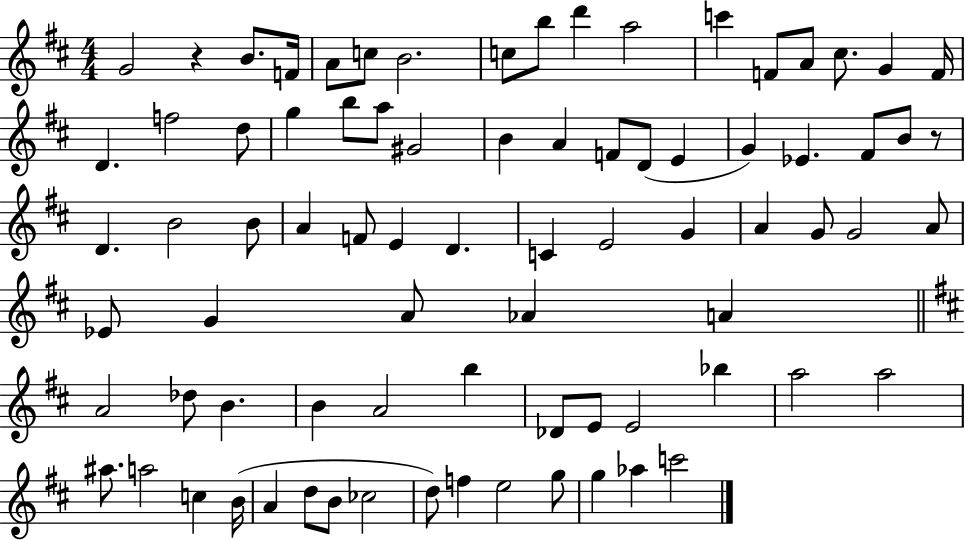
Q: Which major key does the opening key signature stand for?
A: D major